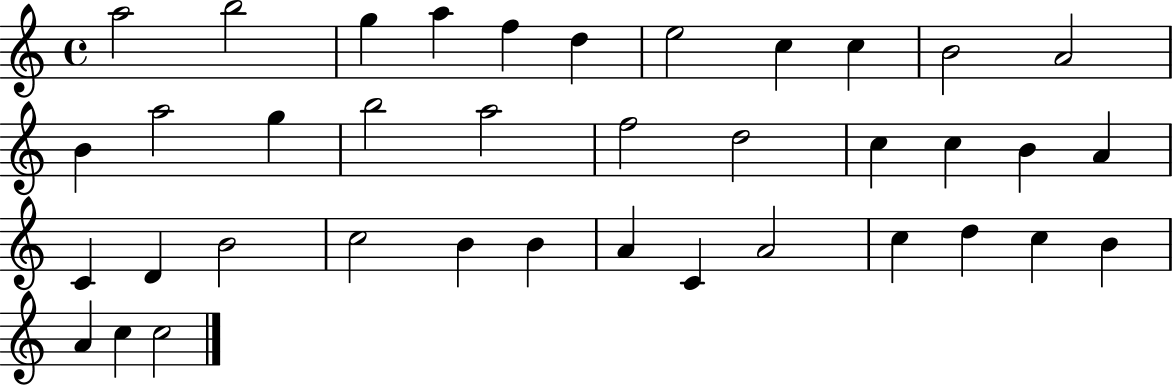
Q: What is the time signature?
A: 4/4